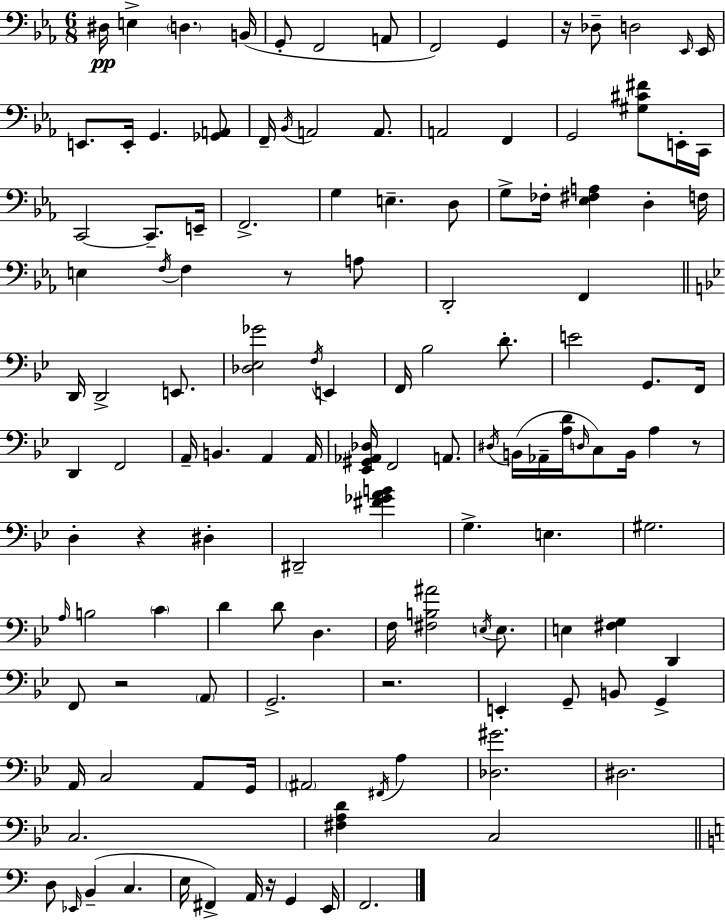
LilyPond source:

{
  \clef bass
  \numericTimeSignature
  \time 6/8
  \key ees \major
  dis16\pp e4-> \parenthesize d4. b,16( | g,8-. f,2 a,8 | f,2) g,4 | r16 des8-- d2 \grace { ees,16 } ees,16 | \break e,8. e,16-. g,4. <ges, a,>8 | f,16-- \acciaccatura { bes,16 } a,2 a,8. | a,2 f,4 | g,2 <gis cis' fis'>8 e,16-. c,16 | \break c,2~ c,8.-- e,16-- | f,2.-> | g4 e4.-- d8 | g8-> fes16-. <ees fis a>4 d4-. f16 | \break e4 \acciaccatura { f16 } f4 r8 a8 | d,2-. f,4 | \bar "||" \break \key bes \major d,16 d,2-> e,8. | <des ees ges'>2 \acciaccatura { f16 } e,4 | f,16 bes2 d'8.-. | e'2 g,8. f,16 | \break d,4 f,2 | a,16-- b,4. a,4 a,16 | <ees, gis, aes, des>16 f,2 a,8. | \acciaccatura { dis16 } b,16( aes,16-- <a d'>16 \grace { d16 } c8) b,16 a4 r8 | \break d4-. r4 dis4-. | dis,2-- <fis' ges' a' b'>4 | g4.-> e4. | gis2. | \break \grace { a16 } b2 \parenthesize c'4 | d'4 d'8 d4. | f16 <fis b ais'>2 \acciaccatura { e16 } e8. | e4 <fis g>4 d,4 | \break f,8 r2 \parenthesize a,8 | g,2.-> | r2. | e,4-. g,8-- b,8 g,4-> | \break a,16 c2 a,8 g,16 | \parenthesize ais,2 \acciaccatura { fis,16 } a4 | <des gis'>2. | dis2. | \break c2. | <fis a d'>4 c2 | \bar "||" \break \key a \minor d8 \grace { ees,16 } b,4--( c4. | e16 fis,4->) a,16 r16 g,4 e,16 | f,2. | \bar "|."
}